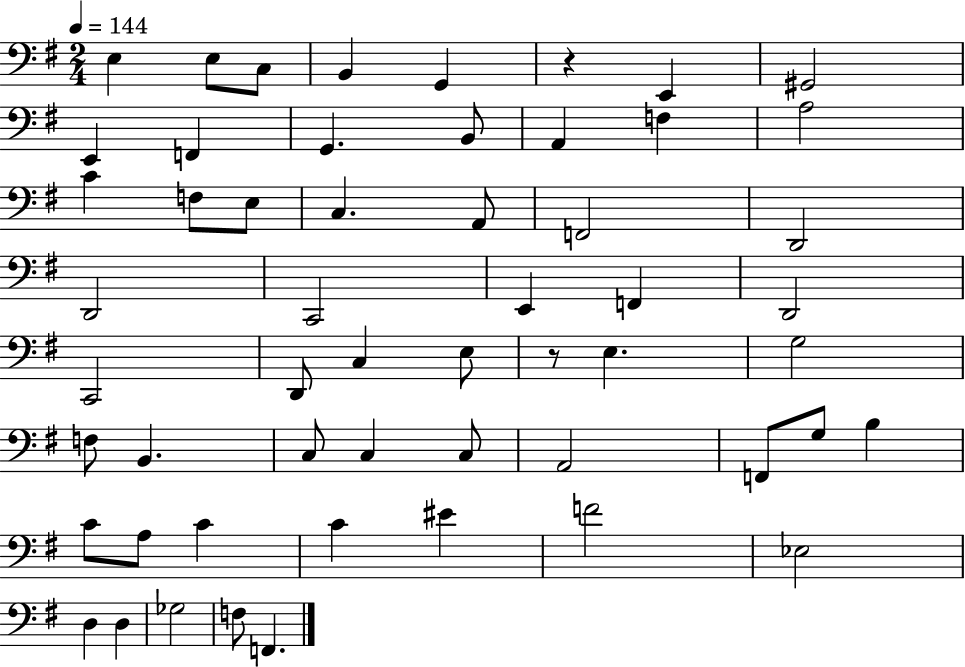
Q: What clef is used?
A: bass